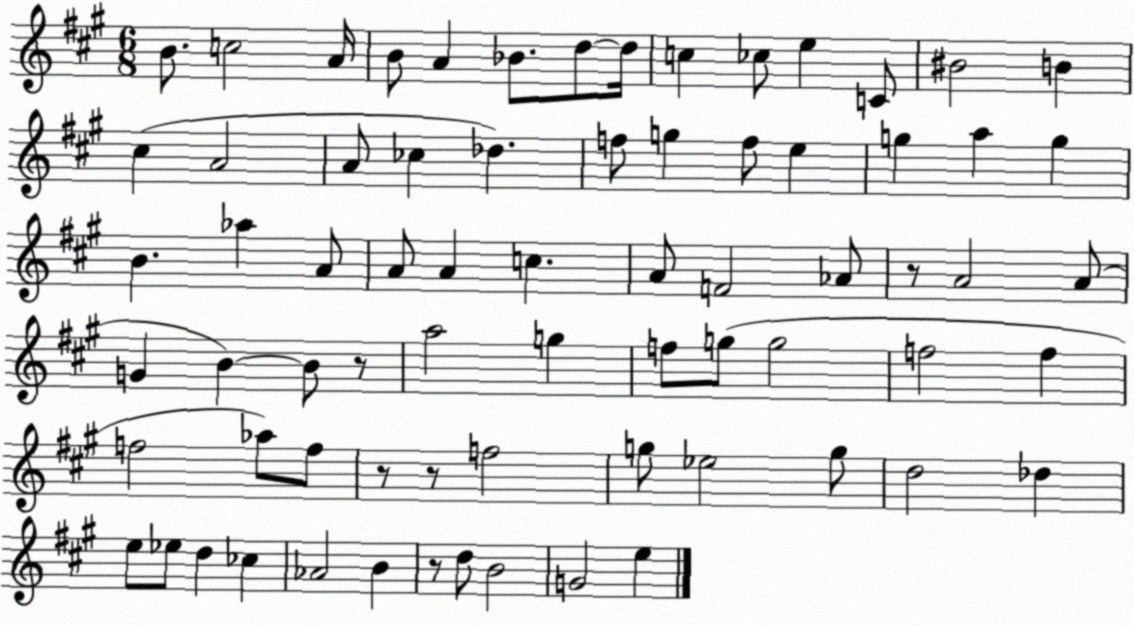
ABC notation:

X:1
T:
M:6/8
L:1/8
K:A
B3/2 =c4 A/2 | B A2 _B3/2 d- d/2 | =c2 _c e2 =C | ^B4 =B2 |
(c2 A4 | A _c2 _d3) | =f =g2 =f e2 | =g2 a2 =g2 |
B3 _a2 =A | A A2 =c3 | A =F4 _A | z A4 (A |
=G2 B2-) B z | a4 =g2 | =f (=g =g4 | =f4 =f2 |
=f4 _a) =f | z z =f4 | =g _e4 =g | d4 _d2 |
e _e d2 _c2 | _A4 B2 | z d B4 | =G4 e2 |]